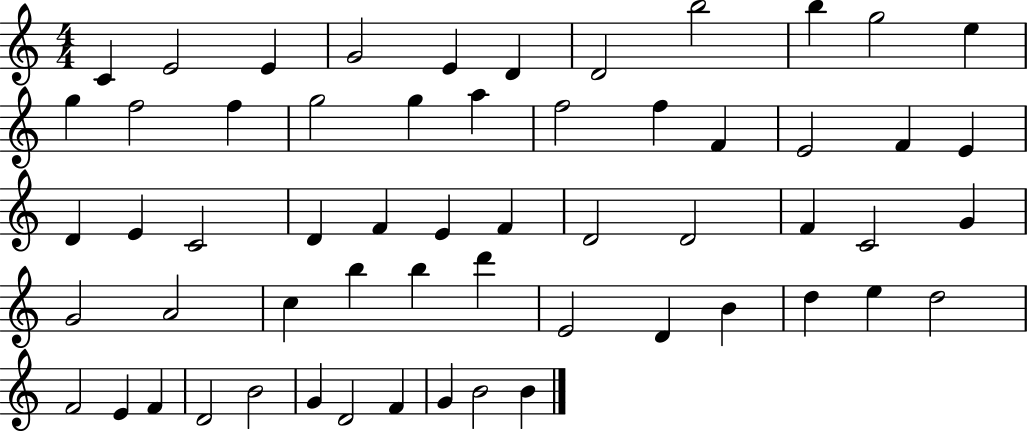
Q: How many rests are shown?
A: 0